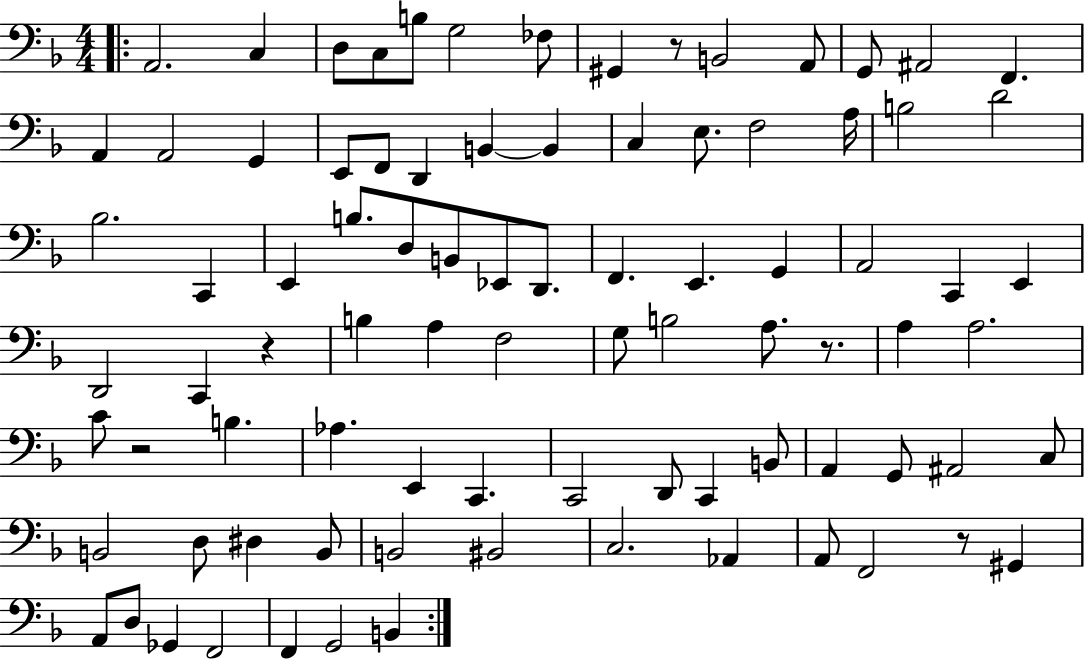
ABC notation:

X:1
T:
M:4/4
L:1/8
K:F clef=bass
|: A,,6 C,2 | D, C, =B, G,4 _F, | ^G,,2 z =B,,4 A,, | G,, ^A,,4 F,,3 |
A,,2 A,,4 G,,2 | E,, F,, D,,2 =B,,2- =B,,2 | C,2 E,3/2 F,4 A,/2 | =B,4 D4 |
B,6 C,,2 | E,,2 =B,3/2 D, =B,, _E,, D,,3/2 | F,,3 E,,3 G,,2 | A,,4 C,,2 E,,2 |
D,,4 C,,2 z2 | =B,2 A,2 F,4 | G, =B,4 A,3/2 z3/2 | A,2 A,6 |
C z4 =B,3 | _A,3 E,,2 C,,3 | C,,4 D,, C,,2 =B,, | A,,2 G,, ^A,,4 C, |
=B,,4 D, ^D,2 =B,, | =B,,4 ^B,,4 | C,6 _A,,2 | A,, F,,4 z ^G,,2 |
A,, D, _G,,2 F,,4 | F,,2 G,,4 =B,,2 :|